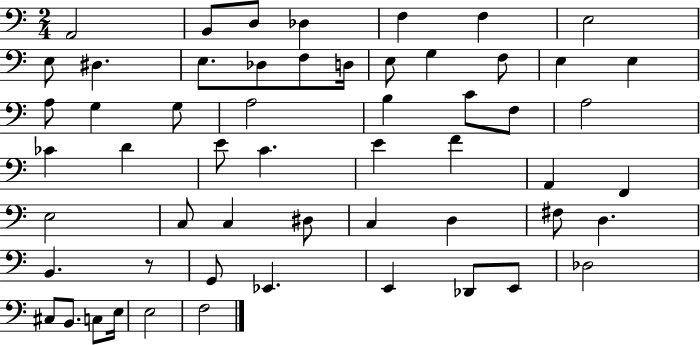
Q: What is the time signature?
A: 2/4